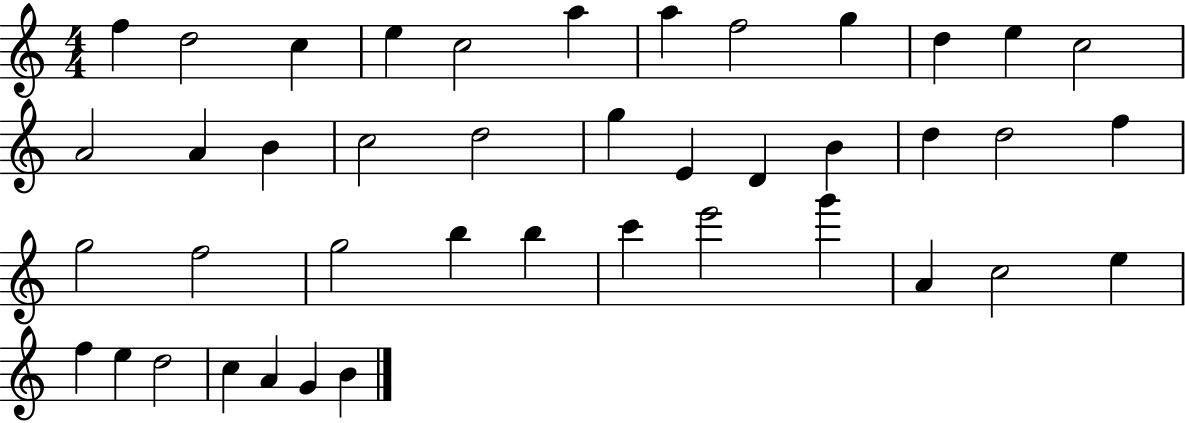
{
  \clef treble
  \numericTimeSignature
  \time 4/4
  \key c \major
  f''4 d''2 c''4 | e''4 c''2 a''4 | a''4 f''2 g''4 | d''4 e''4 c''2 | \break a'2 a'4 b'4 | c''2 d''2 | g''4 e'4 d'4 b'4 | d''4 d''2 f''4 | \break g''2 f''2 | g''2 b''4 b''4 | c'''4 e'''2 g'''4 | a'4 c''2 e''4 | \break f''4 e''4 d''2 | c''4 a'4 g'4 b'4 | \bar "|."
}